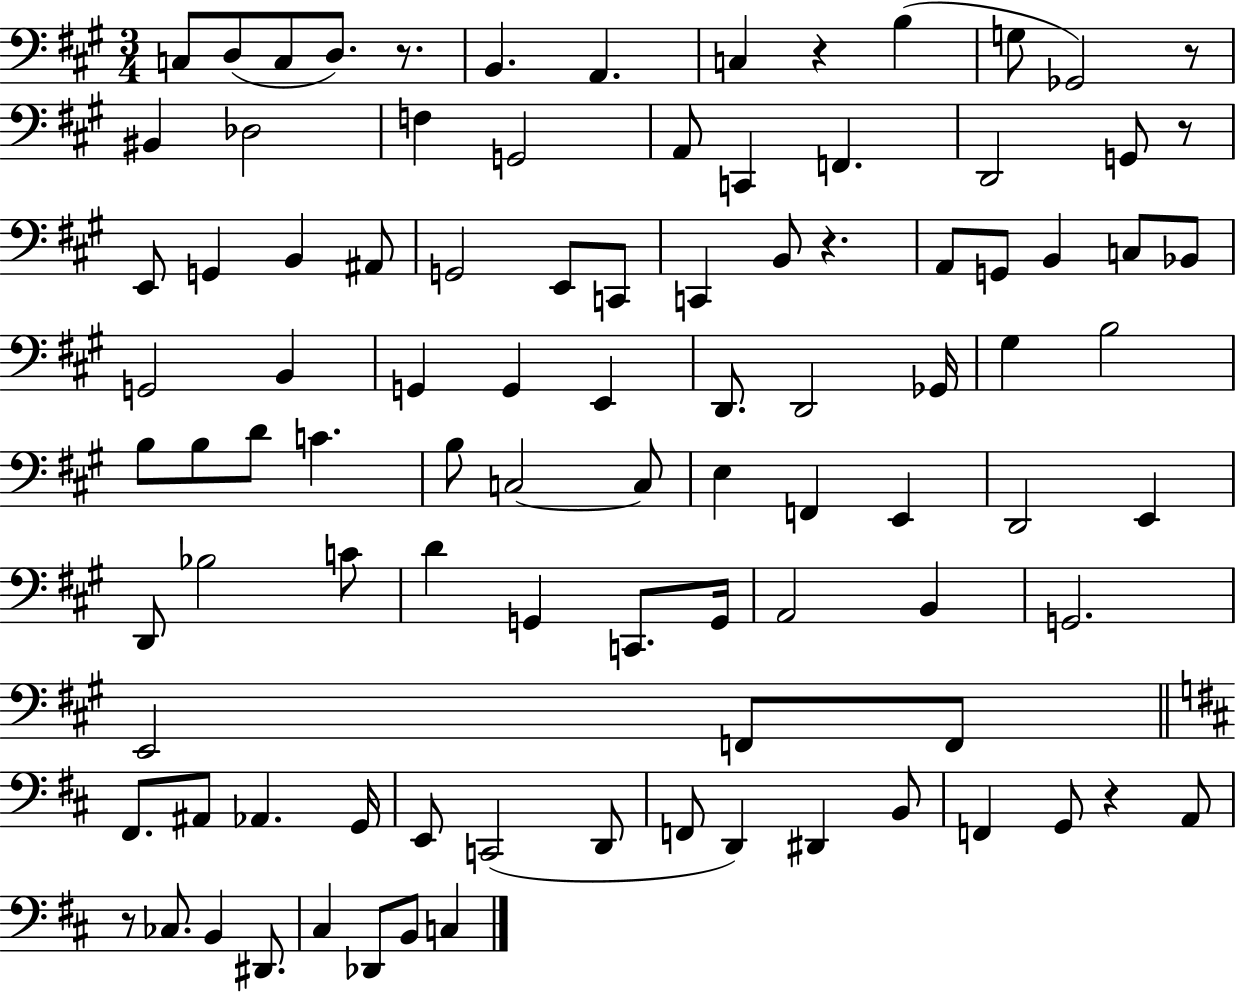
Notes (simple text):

C3/e D3/e C3/e D3/e. R/e. B2/q. A2/q. C3/q R/q B3/q G3/e Gb2/h R/e B#2/q Db3/h F3/q G2/h A2/e C2/q F2/q. D2/h G2/e R/e E2/e G2/q B2/q A#2/e G2/h E2/e C2/e C2/q B2/e R/q. A2/e G2/e B2/q C3/e Bb2/e G2/h B2/q G2/q G2/q E2/q D2/e. D2/h Gb2/s G#3/q B3/h B3/e B3/e D4/e C4/q. B3/e C3/h C3/e E3/q F2/q E2/q D2/h E2/q D2/e Bb3/h C4/e D4/q G2/q C2/e. G2/s A2/h B2/q G2/h. E2/h F2/e F2/e F#2/e. A#2/e Ab2/q. G2/s E2/e C2/h D2/e F2/e D2/q D#2/q B2/e F2/q G2/e R/q A2/e R/e Cb3/e. B2/q D#2/e. C#3/q Db2/e B2/e C3/q